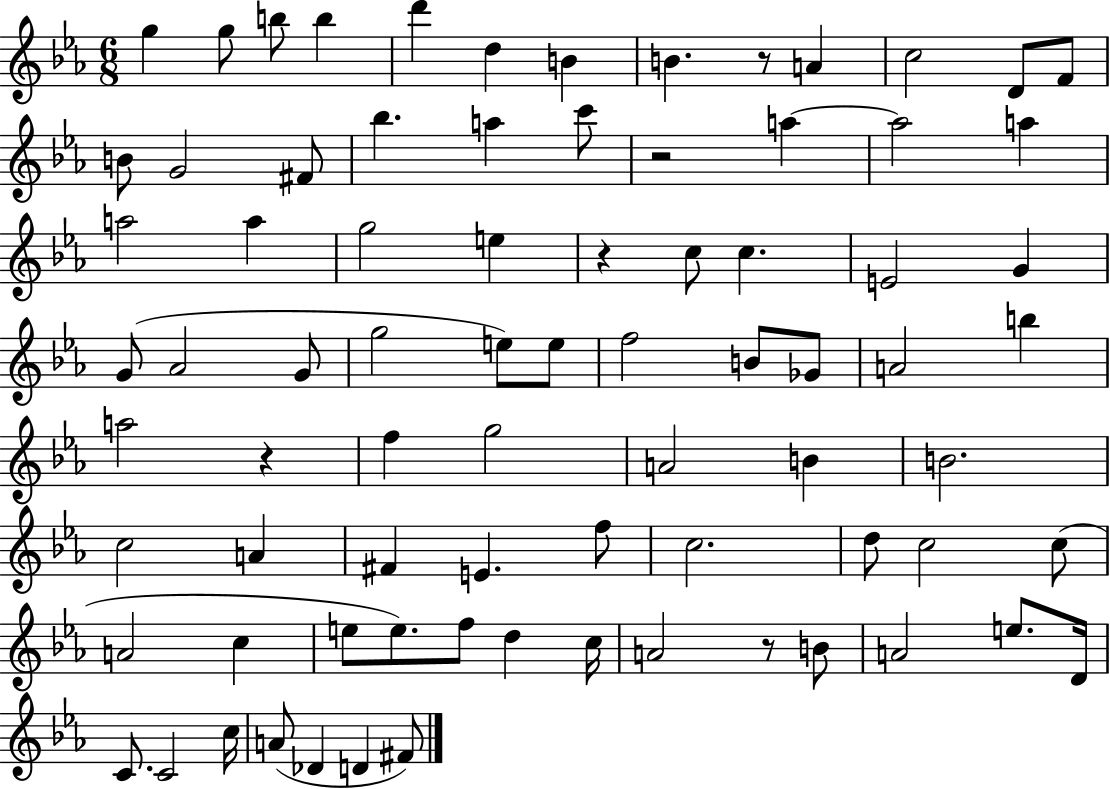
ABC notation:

X:1
T:
M:6/8
L:1/8
K:Eb
g2 g =b =b2 | d'2 d2 =B2 | =B3 z =A2 | c4 D F |
=B G4 ^F | b3 =a2 c' | z4 =a2- | =a4 =a2 |
=a4 =a2 | g4 =e2 | z2 c c3 | =E4 G2 |
(G A4 G | g4 =e) =e | f4 =B _G | =A4 =b2 |
=a4 z2 | f2 g4 | =A4 =B2 | =B6 |
c4 =A2 | ^F2 =E3 =f | c6 | d c4 (c |
=A4 c2 | =e =e3/2) f d2 c/2 | =A4 z =B | =A4 =e3/2 D/2 |
C3/2 C4 c/2 | (=A _D2 =D2 ^F) |]